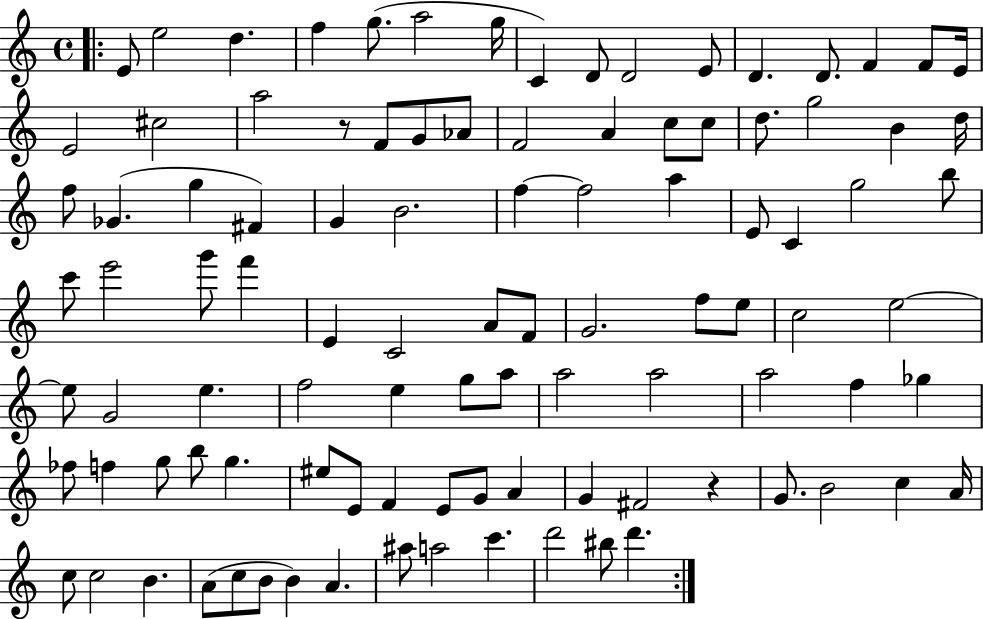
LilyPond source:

{
  \clef treble
  \time 4/4
  \defaultTimeSignature
  \key c \major
  \repeat volta 2 { \bar ".|:" e'8 e''2 d''4. | f''4 g''8.( a''2 g''16 | c'4) d'8 d'2 e'8 | d'4. d'8. f'4 f'8 e'16 | \break e'2 cis''2 | a''2 r8 f'8 g'8 aes'8 | f'2 a'4 c''8 c''8 | d''8. g''2 b'4 d''16 | \break f''8 ges'4.( g''4 fis'4) | g'4 b'2. | f''4~ f''2 a''4 | e'8 c'4 g''2 b''8 | \break c'''8 e'''2 g'''8 f'''4 | e'4 c'2 a'8 f'8 | g'2. f''8 e''8 | c''2 e''2~ | \break e''8 g'2 e''4. | f''2 e''4 g''8 a''8 | a''2 a''2 | a''2 f''4 ges''4 | \break fes''8 f''4 g''8 b''8 g''4. | eis''8 e'8 f'4 e'8 g'8 a'4 | g'4 fis'2 r4 | g'8. b'2 c''4 a'16 | \break c''8 c''2 b'4. | a'8( c''8 b'8 b'4) a'4. | ais''8 a''2 c'''4. | d'''2 bis''8 d'''4. | \break }
}